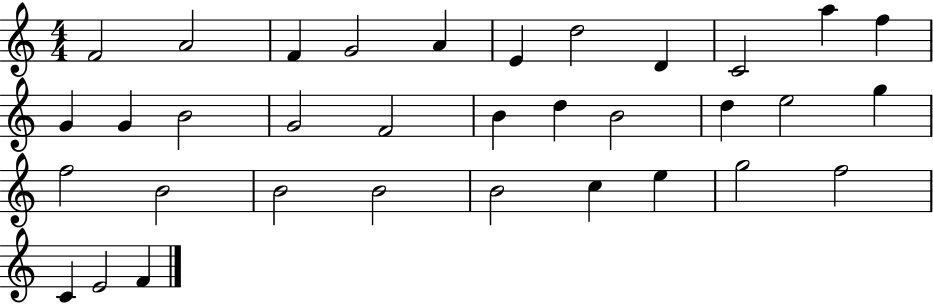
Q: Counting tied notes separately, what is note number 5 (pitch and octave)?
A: A4